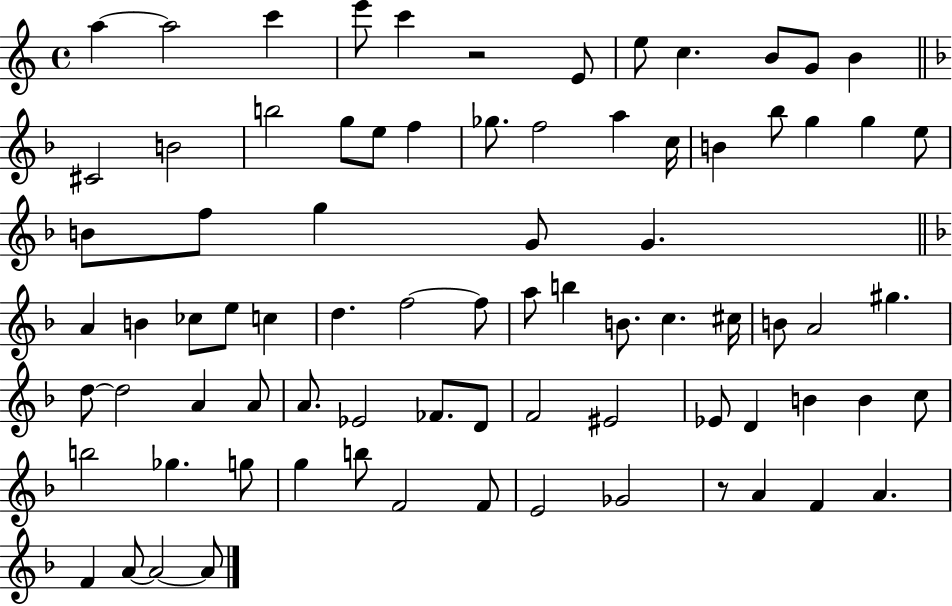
{
  \clef treble
  \time 4/4
  \defaultTimeSignature
  \key c \major
  a''4~ a''2 c'''4 | e'''8 c'''4 r2 e'8 | e''8 c''4. b'8 g'8 b'4 | \bar "||" \break \key f \major cis'2 b'2 | b''2 g''8 e''8 f''4 | ges''8. f''2 a''4 c''16 | b'4 bes''8 g''4 g''4 e''8 | \break b'8 f''8 g''4 g'8 g'4. | \bar "||" \break \key d \minor a'4 b'4 ces''8 e''8 c''4 | d''4. f''2~ f''8 | a''8 b''4 b'8. c''4. cis''16 | b'8 a'2 gis''4. | \break d''8~ d''2 a'4 a'8 | a'8. ees'2 fes'8. d'8 | f'2 eis'2 | ees'8 d'4 b'4 b'4 c''8 | \break b''2 ges''4. g''8 | g''4 b''8 f'2 f'8 | e'2 ges'2 | r8 a'4 f'4 a'4. | \break f'4 a'8~ a'2~ a'8 | \bar "|."
}